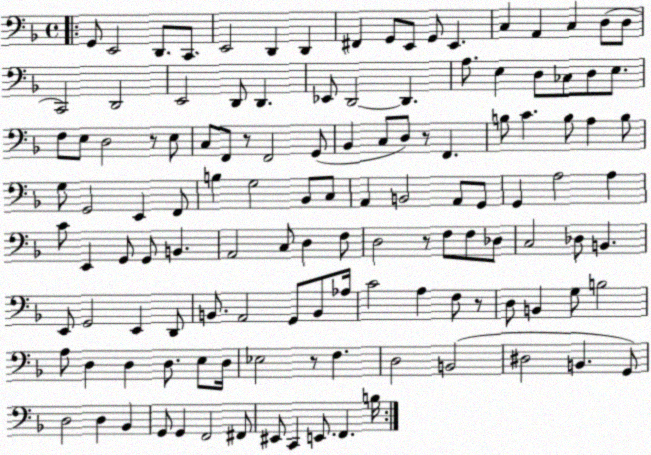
X:1
T:
M:C
L:1/8
K:F clef=bass
|: G,, E,,4 D,,3/2 C,,3/2 | E,,4 D,,2 D,,2 | ^F,,2 G,, E,, G,, E,,3 | C,2 A,,2 C,2 (D, D, |
C,,4) D,,4 | E,,4 D,, D,,3 | _E,, D,,4- D,,3 | A,3/2 E,2 D, _C, D, E,3/2 |
F, E, D,4 z E, | C, F,, z F,,4 (G,, | B,,2 C, D,) z F,,3 | =B, C3 =B, A,2 =B, |
G, G,,4 E,,2 F,, | =B,2 G,4 _B,, C, | A,,2 =B,,4 A,, G,, | G,,2 A,4 A,2 |
C E,,2 G,, G,, =B,,3 | A,,4 C, D,2 F, | D,4 z F, F, _D, | C,4 _D, =B,,3 |
E,, G,,4 E,,2 D,, | =B,,3/2 A,,4 G,, =B,, _A,/2 | C4 A,2 F, z | D, =B,,2 G, =B,4 |
A, D,2 D,2 D,3/2 E, D,/2 | _E,4 z F,3 | D,4 (=B,,4 | ^D,4 =B,,3 G,,) |
D,4 D,2 B,,2 | G,, G,,2 F,,4 ^F,, | ^E,, C,,2 =E,,3/2 F,,3 =B,/2 :|